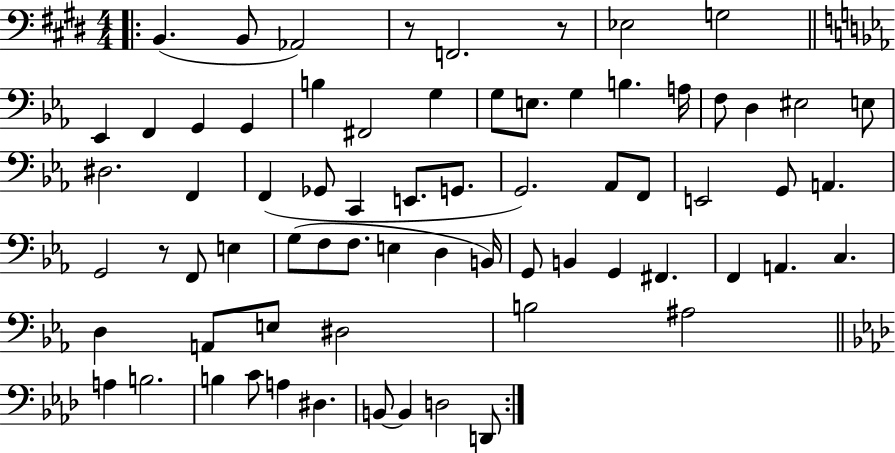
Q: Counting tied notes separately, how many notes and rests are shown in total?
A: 70